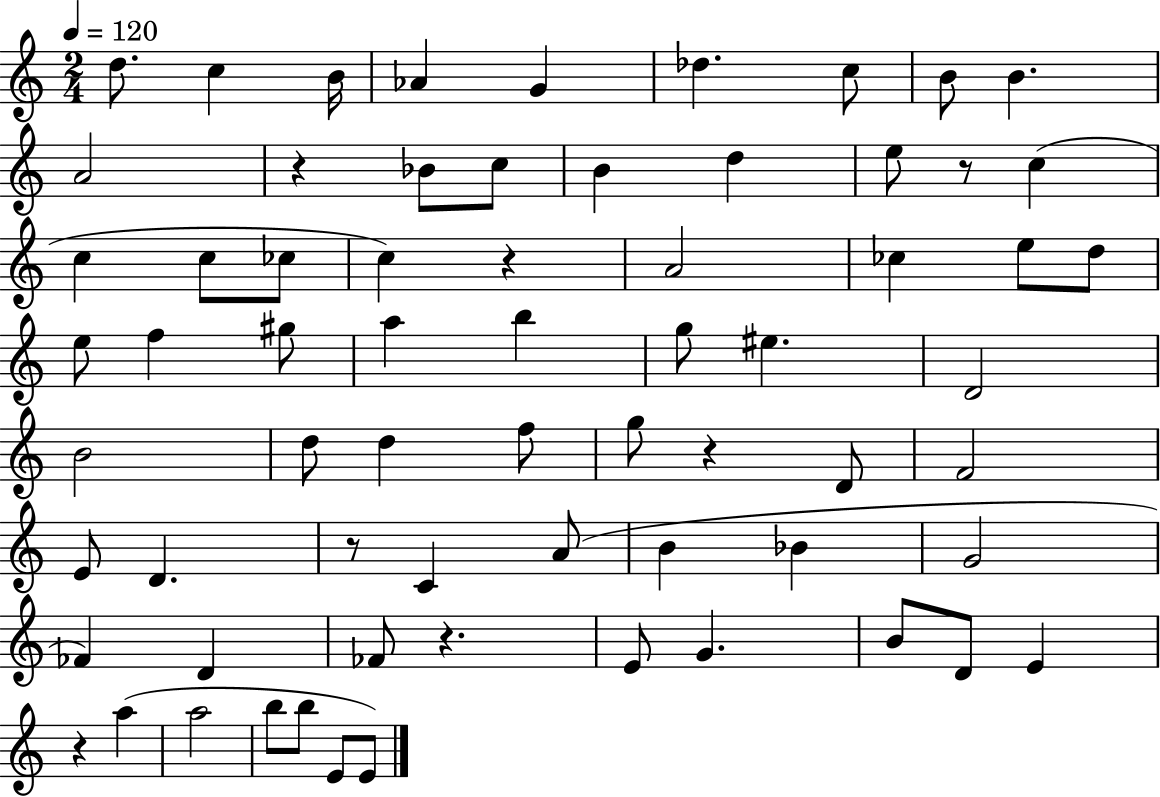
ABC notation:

X:1
T:
M:2/4
L:1/8
Q:1/4=120
K:C
d3/2 c2 B/2 | _A2 G2 | _d3 c | B B3 |
A4 | z2 _B c | B2 d2 | e z (c2 |
c2 c _c | c2) z2 | A4 | _c2 e d |
e f2 ^g | a2 b2 | g ^e3 | D4 |
B4 | d d2 f | g z2 D | F4 |
E D3 | z C2 (A | B2 _B2 | G4 |
_F2) D2 | _F z3 | E G3 | B D E2 |
z2 (a2 | a4 | b b E E) |]